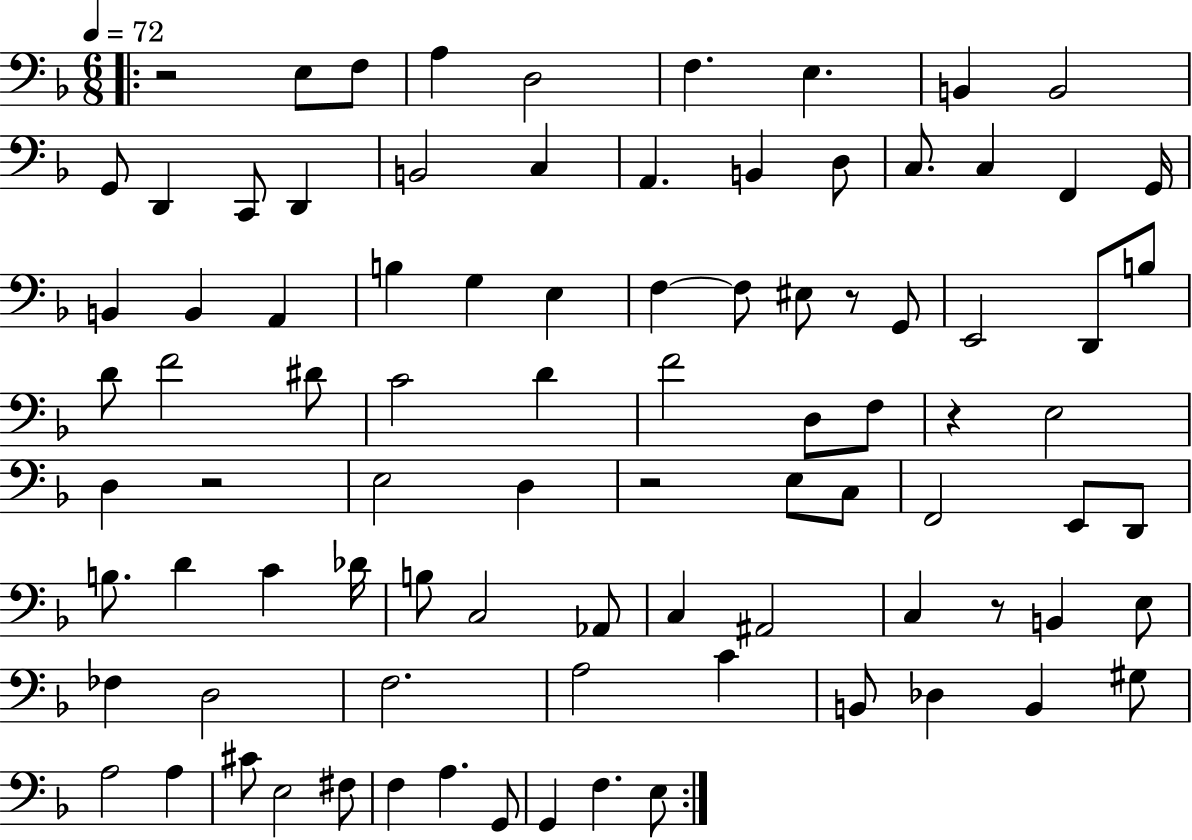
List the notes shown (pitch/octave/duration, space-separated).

R/h E3/e F3/e A3/q D3/h F3/q. E3/q. B2/q B2/h G2/e D2/q C2/e D2/q B2/h C3/q A2/q. B2/q D3/e C3/e. C3/q F2/q G2/s B2/q B2/q A2/q B3/q G3/q E3/q F3/q F3/e E#3/e R/e G2/e E2/h D2/e B3/e D4/e F4/h D#4/e C4/h D4/q F4/h D3/e F3/e R/q E3/h D3/q R/h E3/h D3/q R/h E3/e C3/e F2/h E2/e D2/e B3/e. D4/q C4/q Db4/s B3/e C3/h Ab2/e C3/q A#2/h C3/q R/e B2/q E3/e Fb3/q D3/h F3/h. A3/h C4/q B2/e Db3/q B2/q G#3/e A3/h A3/q C#4/e E3/h F#3/e F3/q A3/q. G2/e G2/q F3/q. E3/e